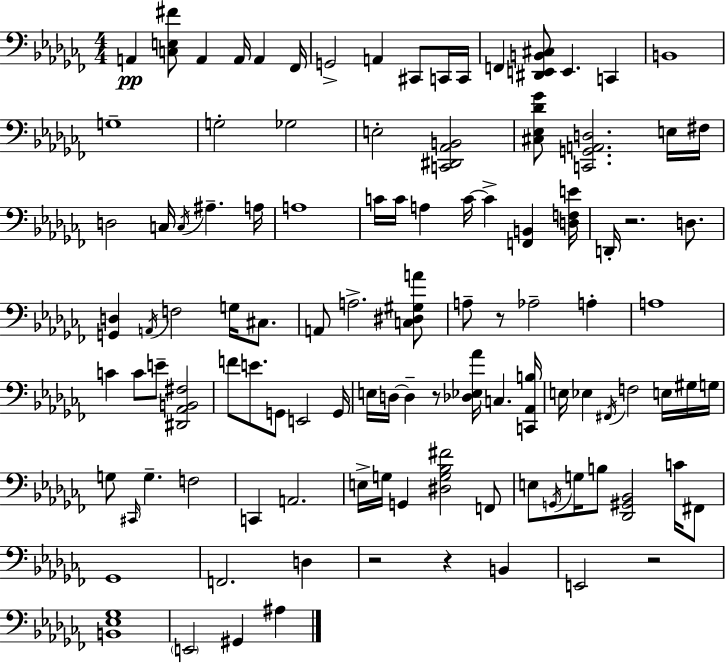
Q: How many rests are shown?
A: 6